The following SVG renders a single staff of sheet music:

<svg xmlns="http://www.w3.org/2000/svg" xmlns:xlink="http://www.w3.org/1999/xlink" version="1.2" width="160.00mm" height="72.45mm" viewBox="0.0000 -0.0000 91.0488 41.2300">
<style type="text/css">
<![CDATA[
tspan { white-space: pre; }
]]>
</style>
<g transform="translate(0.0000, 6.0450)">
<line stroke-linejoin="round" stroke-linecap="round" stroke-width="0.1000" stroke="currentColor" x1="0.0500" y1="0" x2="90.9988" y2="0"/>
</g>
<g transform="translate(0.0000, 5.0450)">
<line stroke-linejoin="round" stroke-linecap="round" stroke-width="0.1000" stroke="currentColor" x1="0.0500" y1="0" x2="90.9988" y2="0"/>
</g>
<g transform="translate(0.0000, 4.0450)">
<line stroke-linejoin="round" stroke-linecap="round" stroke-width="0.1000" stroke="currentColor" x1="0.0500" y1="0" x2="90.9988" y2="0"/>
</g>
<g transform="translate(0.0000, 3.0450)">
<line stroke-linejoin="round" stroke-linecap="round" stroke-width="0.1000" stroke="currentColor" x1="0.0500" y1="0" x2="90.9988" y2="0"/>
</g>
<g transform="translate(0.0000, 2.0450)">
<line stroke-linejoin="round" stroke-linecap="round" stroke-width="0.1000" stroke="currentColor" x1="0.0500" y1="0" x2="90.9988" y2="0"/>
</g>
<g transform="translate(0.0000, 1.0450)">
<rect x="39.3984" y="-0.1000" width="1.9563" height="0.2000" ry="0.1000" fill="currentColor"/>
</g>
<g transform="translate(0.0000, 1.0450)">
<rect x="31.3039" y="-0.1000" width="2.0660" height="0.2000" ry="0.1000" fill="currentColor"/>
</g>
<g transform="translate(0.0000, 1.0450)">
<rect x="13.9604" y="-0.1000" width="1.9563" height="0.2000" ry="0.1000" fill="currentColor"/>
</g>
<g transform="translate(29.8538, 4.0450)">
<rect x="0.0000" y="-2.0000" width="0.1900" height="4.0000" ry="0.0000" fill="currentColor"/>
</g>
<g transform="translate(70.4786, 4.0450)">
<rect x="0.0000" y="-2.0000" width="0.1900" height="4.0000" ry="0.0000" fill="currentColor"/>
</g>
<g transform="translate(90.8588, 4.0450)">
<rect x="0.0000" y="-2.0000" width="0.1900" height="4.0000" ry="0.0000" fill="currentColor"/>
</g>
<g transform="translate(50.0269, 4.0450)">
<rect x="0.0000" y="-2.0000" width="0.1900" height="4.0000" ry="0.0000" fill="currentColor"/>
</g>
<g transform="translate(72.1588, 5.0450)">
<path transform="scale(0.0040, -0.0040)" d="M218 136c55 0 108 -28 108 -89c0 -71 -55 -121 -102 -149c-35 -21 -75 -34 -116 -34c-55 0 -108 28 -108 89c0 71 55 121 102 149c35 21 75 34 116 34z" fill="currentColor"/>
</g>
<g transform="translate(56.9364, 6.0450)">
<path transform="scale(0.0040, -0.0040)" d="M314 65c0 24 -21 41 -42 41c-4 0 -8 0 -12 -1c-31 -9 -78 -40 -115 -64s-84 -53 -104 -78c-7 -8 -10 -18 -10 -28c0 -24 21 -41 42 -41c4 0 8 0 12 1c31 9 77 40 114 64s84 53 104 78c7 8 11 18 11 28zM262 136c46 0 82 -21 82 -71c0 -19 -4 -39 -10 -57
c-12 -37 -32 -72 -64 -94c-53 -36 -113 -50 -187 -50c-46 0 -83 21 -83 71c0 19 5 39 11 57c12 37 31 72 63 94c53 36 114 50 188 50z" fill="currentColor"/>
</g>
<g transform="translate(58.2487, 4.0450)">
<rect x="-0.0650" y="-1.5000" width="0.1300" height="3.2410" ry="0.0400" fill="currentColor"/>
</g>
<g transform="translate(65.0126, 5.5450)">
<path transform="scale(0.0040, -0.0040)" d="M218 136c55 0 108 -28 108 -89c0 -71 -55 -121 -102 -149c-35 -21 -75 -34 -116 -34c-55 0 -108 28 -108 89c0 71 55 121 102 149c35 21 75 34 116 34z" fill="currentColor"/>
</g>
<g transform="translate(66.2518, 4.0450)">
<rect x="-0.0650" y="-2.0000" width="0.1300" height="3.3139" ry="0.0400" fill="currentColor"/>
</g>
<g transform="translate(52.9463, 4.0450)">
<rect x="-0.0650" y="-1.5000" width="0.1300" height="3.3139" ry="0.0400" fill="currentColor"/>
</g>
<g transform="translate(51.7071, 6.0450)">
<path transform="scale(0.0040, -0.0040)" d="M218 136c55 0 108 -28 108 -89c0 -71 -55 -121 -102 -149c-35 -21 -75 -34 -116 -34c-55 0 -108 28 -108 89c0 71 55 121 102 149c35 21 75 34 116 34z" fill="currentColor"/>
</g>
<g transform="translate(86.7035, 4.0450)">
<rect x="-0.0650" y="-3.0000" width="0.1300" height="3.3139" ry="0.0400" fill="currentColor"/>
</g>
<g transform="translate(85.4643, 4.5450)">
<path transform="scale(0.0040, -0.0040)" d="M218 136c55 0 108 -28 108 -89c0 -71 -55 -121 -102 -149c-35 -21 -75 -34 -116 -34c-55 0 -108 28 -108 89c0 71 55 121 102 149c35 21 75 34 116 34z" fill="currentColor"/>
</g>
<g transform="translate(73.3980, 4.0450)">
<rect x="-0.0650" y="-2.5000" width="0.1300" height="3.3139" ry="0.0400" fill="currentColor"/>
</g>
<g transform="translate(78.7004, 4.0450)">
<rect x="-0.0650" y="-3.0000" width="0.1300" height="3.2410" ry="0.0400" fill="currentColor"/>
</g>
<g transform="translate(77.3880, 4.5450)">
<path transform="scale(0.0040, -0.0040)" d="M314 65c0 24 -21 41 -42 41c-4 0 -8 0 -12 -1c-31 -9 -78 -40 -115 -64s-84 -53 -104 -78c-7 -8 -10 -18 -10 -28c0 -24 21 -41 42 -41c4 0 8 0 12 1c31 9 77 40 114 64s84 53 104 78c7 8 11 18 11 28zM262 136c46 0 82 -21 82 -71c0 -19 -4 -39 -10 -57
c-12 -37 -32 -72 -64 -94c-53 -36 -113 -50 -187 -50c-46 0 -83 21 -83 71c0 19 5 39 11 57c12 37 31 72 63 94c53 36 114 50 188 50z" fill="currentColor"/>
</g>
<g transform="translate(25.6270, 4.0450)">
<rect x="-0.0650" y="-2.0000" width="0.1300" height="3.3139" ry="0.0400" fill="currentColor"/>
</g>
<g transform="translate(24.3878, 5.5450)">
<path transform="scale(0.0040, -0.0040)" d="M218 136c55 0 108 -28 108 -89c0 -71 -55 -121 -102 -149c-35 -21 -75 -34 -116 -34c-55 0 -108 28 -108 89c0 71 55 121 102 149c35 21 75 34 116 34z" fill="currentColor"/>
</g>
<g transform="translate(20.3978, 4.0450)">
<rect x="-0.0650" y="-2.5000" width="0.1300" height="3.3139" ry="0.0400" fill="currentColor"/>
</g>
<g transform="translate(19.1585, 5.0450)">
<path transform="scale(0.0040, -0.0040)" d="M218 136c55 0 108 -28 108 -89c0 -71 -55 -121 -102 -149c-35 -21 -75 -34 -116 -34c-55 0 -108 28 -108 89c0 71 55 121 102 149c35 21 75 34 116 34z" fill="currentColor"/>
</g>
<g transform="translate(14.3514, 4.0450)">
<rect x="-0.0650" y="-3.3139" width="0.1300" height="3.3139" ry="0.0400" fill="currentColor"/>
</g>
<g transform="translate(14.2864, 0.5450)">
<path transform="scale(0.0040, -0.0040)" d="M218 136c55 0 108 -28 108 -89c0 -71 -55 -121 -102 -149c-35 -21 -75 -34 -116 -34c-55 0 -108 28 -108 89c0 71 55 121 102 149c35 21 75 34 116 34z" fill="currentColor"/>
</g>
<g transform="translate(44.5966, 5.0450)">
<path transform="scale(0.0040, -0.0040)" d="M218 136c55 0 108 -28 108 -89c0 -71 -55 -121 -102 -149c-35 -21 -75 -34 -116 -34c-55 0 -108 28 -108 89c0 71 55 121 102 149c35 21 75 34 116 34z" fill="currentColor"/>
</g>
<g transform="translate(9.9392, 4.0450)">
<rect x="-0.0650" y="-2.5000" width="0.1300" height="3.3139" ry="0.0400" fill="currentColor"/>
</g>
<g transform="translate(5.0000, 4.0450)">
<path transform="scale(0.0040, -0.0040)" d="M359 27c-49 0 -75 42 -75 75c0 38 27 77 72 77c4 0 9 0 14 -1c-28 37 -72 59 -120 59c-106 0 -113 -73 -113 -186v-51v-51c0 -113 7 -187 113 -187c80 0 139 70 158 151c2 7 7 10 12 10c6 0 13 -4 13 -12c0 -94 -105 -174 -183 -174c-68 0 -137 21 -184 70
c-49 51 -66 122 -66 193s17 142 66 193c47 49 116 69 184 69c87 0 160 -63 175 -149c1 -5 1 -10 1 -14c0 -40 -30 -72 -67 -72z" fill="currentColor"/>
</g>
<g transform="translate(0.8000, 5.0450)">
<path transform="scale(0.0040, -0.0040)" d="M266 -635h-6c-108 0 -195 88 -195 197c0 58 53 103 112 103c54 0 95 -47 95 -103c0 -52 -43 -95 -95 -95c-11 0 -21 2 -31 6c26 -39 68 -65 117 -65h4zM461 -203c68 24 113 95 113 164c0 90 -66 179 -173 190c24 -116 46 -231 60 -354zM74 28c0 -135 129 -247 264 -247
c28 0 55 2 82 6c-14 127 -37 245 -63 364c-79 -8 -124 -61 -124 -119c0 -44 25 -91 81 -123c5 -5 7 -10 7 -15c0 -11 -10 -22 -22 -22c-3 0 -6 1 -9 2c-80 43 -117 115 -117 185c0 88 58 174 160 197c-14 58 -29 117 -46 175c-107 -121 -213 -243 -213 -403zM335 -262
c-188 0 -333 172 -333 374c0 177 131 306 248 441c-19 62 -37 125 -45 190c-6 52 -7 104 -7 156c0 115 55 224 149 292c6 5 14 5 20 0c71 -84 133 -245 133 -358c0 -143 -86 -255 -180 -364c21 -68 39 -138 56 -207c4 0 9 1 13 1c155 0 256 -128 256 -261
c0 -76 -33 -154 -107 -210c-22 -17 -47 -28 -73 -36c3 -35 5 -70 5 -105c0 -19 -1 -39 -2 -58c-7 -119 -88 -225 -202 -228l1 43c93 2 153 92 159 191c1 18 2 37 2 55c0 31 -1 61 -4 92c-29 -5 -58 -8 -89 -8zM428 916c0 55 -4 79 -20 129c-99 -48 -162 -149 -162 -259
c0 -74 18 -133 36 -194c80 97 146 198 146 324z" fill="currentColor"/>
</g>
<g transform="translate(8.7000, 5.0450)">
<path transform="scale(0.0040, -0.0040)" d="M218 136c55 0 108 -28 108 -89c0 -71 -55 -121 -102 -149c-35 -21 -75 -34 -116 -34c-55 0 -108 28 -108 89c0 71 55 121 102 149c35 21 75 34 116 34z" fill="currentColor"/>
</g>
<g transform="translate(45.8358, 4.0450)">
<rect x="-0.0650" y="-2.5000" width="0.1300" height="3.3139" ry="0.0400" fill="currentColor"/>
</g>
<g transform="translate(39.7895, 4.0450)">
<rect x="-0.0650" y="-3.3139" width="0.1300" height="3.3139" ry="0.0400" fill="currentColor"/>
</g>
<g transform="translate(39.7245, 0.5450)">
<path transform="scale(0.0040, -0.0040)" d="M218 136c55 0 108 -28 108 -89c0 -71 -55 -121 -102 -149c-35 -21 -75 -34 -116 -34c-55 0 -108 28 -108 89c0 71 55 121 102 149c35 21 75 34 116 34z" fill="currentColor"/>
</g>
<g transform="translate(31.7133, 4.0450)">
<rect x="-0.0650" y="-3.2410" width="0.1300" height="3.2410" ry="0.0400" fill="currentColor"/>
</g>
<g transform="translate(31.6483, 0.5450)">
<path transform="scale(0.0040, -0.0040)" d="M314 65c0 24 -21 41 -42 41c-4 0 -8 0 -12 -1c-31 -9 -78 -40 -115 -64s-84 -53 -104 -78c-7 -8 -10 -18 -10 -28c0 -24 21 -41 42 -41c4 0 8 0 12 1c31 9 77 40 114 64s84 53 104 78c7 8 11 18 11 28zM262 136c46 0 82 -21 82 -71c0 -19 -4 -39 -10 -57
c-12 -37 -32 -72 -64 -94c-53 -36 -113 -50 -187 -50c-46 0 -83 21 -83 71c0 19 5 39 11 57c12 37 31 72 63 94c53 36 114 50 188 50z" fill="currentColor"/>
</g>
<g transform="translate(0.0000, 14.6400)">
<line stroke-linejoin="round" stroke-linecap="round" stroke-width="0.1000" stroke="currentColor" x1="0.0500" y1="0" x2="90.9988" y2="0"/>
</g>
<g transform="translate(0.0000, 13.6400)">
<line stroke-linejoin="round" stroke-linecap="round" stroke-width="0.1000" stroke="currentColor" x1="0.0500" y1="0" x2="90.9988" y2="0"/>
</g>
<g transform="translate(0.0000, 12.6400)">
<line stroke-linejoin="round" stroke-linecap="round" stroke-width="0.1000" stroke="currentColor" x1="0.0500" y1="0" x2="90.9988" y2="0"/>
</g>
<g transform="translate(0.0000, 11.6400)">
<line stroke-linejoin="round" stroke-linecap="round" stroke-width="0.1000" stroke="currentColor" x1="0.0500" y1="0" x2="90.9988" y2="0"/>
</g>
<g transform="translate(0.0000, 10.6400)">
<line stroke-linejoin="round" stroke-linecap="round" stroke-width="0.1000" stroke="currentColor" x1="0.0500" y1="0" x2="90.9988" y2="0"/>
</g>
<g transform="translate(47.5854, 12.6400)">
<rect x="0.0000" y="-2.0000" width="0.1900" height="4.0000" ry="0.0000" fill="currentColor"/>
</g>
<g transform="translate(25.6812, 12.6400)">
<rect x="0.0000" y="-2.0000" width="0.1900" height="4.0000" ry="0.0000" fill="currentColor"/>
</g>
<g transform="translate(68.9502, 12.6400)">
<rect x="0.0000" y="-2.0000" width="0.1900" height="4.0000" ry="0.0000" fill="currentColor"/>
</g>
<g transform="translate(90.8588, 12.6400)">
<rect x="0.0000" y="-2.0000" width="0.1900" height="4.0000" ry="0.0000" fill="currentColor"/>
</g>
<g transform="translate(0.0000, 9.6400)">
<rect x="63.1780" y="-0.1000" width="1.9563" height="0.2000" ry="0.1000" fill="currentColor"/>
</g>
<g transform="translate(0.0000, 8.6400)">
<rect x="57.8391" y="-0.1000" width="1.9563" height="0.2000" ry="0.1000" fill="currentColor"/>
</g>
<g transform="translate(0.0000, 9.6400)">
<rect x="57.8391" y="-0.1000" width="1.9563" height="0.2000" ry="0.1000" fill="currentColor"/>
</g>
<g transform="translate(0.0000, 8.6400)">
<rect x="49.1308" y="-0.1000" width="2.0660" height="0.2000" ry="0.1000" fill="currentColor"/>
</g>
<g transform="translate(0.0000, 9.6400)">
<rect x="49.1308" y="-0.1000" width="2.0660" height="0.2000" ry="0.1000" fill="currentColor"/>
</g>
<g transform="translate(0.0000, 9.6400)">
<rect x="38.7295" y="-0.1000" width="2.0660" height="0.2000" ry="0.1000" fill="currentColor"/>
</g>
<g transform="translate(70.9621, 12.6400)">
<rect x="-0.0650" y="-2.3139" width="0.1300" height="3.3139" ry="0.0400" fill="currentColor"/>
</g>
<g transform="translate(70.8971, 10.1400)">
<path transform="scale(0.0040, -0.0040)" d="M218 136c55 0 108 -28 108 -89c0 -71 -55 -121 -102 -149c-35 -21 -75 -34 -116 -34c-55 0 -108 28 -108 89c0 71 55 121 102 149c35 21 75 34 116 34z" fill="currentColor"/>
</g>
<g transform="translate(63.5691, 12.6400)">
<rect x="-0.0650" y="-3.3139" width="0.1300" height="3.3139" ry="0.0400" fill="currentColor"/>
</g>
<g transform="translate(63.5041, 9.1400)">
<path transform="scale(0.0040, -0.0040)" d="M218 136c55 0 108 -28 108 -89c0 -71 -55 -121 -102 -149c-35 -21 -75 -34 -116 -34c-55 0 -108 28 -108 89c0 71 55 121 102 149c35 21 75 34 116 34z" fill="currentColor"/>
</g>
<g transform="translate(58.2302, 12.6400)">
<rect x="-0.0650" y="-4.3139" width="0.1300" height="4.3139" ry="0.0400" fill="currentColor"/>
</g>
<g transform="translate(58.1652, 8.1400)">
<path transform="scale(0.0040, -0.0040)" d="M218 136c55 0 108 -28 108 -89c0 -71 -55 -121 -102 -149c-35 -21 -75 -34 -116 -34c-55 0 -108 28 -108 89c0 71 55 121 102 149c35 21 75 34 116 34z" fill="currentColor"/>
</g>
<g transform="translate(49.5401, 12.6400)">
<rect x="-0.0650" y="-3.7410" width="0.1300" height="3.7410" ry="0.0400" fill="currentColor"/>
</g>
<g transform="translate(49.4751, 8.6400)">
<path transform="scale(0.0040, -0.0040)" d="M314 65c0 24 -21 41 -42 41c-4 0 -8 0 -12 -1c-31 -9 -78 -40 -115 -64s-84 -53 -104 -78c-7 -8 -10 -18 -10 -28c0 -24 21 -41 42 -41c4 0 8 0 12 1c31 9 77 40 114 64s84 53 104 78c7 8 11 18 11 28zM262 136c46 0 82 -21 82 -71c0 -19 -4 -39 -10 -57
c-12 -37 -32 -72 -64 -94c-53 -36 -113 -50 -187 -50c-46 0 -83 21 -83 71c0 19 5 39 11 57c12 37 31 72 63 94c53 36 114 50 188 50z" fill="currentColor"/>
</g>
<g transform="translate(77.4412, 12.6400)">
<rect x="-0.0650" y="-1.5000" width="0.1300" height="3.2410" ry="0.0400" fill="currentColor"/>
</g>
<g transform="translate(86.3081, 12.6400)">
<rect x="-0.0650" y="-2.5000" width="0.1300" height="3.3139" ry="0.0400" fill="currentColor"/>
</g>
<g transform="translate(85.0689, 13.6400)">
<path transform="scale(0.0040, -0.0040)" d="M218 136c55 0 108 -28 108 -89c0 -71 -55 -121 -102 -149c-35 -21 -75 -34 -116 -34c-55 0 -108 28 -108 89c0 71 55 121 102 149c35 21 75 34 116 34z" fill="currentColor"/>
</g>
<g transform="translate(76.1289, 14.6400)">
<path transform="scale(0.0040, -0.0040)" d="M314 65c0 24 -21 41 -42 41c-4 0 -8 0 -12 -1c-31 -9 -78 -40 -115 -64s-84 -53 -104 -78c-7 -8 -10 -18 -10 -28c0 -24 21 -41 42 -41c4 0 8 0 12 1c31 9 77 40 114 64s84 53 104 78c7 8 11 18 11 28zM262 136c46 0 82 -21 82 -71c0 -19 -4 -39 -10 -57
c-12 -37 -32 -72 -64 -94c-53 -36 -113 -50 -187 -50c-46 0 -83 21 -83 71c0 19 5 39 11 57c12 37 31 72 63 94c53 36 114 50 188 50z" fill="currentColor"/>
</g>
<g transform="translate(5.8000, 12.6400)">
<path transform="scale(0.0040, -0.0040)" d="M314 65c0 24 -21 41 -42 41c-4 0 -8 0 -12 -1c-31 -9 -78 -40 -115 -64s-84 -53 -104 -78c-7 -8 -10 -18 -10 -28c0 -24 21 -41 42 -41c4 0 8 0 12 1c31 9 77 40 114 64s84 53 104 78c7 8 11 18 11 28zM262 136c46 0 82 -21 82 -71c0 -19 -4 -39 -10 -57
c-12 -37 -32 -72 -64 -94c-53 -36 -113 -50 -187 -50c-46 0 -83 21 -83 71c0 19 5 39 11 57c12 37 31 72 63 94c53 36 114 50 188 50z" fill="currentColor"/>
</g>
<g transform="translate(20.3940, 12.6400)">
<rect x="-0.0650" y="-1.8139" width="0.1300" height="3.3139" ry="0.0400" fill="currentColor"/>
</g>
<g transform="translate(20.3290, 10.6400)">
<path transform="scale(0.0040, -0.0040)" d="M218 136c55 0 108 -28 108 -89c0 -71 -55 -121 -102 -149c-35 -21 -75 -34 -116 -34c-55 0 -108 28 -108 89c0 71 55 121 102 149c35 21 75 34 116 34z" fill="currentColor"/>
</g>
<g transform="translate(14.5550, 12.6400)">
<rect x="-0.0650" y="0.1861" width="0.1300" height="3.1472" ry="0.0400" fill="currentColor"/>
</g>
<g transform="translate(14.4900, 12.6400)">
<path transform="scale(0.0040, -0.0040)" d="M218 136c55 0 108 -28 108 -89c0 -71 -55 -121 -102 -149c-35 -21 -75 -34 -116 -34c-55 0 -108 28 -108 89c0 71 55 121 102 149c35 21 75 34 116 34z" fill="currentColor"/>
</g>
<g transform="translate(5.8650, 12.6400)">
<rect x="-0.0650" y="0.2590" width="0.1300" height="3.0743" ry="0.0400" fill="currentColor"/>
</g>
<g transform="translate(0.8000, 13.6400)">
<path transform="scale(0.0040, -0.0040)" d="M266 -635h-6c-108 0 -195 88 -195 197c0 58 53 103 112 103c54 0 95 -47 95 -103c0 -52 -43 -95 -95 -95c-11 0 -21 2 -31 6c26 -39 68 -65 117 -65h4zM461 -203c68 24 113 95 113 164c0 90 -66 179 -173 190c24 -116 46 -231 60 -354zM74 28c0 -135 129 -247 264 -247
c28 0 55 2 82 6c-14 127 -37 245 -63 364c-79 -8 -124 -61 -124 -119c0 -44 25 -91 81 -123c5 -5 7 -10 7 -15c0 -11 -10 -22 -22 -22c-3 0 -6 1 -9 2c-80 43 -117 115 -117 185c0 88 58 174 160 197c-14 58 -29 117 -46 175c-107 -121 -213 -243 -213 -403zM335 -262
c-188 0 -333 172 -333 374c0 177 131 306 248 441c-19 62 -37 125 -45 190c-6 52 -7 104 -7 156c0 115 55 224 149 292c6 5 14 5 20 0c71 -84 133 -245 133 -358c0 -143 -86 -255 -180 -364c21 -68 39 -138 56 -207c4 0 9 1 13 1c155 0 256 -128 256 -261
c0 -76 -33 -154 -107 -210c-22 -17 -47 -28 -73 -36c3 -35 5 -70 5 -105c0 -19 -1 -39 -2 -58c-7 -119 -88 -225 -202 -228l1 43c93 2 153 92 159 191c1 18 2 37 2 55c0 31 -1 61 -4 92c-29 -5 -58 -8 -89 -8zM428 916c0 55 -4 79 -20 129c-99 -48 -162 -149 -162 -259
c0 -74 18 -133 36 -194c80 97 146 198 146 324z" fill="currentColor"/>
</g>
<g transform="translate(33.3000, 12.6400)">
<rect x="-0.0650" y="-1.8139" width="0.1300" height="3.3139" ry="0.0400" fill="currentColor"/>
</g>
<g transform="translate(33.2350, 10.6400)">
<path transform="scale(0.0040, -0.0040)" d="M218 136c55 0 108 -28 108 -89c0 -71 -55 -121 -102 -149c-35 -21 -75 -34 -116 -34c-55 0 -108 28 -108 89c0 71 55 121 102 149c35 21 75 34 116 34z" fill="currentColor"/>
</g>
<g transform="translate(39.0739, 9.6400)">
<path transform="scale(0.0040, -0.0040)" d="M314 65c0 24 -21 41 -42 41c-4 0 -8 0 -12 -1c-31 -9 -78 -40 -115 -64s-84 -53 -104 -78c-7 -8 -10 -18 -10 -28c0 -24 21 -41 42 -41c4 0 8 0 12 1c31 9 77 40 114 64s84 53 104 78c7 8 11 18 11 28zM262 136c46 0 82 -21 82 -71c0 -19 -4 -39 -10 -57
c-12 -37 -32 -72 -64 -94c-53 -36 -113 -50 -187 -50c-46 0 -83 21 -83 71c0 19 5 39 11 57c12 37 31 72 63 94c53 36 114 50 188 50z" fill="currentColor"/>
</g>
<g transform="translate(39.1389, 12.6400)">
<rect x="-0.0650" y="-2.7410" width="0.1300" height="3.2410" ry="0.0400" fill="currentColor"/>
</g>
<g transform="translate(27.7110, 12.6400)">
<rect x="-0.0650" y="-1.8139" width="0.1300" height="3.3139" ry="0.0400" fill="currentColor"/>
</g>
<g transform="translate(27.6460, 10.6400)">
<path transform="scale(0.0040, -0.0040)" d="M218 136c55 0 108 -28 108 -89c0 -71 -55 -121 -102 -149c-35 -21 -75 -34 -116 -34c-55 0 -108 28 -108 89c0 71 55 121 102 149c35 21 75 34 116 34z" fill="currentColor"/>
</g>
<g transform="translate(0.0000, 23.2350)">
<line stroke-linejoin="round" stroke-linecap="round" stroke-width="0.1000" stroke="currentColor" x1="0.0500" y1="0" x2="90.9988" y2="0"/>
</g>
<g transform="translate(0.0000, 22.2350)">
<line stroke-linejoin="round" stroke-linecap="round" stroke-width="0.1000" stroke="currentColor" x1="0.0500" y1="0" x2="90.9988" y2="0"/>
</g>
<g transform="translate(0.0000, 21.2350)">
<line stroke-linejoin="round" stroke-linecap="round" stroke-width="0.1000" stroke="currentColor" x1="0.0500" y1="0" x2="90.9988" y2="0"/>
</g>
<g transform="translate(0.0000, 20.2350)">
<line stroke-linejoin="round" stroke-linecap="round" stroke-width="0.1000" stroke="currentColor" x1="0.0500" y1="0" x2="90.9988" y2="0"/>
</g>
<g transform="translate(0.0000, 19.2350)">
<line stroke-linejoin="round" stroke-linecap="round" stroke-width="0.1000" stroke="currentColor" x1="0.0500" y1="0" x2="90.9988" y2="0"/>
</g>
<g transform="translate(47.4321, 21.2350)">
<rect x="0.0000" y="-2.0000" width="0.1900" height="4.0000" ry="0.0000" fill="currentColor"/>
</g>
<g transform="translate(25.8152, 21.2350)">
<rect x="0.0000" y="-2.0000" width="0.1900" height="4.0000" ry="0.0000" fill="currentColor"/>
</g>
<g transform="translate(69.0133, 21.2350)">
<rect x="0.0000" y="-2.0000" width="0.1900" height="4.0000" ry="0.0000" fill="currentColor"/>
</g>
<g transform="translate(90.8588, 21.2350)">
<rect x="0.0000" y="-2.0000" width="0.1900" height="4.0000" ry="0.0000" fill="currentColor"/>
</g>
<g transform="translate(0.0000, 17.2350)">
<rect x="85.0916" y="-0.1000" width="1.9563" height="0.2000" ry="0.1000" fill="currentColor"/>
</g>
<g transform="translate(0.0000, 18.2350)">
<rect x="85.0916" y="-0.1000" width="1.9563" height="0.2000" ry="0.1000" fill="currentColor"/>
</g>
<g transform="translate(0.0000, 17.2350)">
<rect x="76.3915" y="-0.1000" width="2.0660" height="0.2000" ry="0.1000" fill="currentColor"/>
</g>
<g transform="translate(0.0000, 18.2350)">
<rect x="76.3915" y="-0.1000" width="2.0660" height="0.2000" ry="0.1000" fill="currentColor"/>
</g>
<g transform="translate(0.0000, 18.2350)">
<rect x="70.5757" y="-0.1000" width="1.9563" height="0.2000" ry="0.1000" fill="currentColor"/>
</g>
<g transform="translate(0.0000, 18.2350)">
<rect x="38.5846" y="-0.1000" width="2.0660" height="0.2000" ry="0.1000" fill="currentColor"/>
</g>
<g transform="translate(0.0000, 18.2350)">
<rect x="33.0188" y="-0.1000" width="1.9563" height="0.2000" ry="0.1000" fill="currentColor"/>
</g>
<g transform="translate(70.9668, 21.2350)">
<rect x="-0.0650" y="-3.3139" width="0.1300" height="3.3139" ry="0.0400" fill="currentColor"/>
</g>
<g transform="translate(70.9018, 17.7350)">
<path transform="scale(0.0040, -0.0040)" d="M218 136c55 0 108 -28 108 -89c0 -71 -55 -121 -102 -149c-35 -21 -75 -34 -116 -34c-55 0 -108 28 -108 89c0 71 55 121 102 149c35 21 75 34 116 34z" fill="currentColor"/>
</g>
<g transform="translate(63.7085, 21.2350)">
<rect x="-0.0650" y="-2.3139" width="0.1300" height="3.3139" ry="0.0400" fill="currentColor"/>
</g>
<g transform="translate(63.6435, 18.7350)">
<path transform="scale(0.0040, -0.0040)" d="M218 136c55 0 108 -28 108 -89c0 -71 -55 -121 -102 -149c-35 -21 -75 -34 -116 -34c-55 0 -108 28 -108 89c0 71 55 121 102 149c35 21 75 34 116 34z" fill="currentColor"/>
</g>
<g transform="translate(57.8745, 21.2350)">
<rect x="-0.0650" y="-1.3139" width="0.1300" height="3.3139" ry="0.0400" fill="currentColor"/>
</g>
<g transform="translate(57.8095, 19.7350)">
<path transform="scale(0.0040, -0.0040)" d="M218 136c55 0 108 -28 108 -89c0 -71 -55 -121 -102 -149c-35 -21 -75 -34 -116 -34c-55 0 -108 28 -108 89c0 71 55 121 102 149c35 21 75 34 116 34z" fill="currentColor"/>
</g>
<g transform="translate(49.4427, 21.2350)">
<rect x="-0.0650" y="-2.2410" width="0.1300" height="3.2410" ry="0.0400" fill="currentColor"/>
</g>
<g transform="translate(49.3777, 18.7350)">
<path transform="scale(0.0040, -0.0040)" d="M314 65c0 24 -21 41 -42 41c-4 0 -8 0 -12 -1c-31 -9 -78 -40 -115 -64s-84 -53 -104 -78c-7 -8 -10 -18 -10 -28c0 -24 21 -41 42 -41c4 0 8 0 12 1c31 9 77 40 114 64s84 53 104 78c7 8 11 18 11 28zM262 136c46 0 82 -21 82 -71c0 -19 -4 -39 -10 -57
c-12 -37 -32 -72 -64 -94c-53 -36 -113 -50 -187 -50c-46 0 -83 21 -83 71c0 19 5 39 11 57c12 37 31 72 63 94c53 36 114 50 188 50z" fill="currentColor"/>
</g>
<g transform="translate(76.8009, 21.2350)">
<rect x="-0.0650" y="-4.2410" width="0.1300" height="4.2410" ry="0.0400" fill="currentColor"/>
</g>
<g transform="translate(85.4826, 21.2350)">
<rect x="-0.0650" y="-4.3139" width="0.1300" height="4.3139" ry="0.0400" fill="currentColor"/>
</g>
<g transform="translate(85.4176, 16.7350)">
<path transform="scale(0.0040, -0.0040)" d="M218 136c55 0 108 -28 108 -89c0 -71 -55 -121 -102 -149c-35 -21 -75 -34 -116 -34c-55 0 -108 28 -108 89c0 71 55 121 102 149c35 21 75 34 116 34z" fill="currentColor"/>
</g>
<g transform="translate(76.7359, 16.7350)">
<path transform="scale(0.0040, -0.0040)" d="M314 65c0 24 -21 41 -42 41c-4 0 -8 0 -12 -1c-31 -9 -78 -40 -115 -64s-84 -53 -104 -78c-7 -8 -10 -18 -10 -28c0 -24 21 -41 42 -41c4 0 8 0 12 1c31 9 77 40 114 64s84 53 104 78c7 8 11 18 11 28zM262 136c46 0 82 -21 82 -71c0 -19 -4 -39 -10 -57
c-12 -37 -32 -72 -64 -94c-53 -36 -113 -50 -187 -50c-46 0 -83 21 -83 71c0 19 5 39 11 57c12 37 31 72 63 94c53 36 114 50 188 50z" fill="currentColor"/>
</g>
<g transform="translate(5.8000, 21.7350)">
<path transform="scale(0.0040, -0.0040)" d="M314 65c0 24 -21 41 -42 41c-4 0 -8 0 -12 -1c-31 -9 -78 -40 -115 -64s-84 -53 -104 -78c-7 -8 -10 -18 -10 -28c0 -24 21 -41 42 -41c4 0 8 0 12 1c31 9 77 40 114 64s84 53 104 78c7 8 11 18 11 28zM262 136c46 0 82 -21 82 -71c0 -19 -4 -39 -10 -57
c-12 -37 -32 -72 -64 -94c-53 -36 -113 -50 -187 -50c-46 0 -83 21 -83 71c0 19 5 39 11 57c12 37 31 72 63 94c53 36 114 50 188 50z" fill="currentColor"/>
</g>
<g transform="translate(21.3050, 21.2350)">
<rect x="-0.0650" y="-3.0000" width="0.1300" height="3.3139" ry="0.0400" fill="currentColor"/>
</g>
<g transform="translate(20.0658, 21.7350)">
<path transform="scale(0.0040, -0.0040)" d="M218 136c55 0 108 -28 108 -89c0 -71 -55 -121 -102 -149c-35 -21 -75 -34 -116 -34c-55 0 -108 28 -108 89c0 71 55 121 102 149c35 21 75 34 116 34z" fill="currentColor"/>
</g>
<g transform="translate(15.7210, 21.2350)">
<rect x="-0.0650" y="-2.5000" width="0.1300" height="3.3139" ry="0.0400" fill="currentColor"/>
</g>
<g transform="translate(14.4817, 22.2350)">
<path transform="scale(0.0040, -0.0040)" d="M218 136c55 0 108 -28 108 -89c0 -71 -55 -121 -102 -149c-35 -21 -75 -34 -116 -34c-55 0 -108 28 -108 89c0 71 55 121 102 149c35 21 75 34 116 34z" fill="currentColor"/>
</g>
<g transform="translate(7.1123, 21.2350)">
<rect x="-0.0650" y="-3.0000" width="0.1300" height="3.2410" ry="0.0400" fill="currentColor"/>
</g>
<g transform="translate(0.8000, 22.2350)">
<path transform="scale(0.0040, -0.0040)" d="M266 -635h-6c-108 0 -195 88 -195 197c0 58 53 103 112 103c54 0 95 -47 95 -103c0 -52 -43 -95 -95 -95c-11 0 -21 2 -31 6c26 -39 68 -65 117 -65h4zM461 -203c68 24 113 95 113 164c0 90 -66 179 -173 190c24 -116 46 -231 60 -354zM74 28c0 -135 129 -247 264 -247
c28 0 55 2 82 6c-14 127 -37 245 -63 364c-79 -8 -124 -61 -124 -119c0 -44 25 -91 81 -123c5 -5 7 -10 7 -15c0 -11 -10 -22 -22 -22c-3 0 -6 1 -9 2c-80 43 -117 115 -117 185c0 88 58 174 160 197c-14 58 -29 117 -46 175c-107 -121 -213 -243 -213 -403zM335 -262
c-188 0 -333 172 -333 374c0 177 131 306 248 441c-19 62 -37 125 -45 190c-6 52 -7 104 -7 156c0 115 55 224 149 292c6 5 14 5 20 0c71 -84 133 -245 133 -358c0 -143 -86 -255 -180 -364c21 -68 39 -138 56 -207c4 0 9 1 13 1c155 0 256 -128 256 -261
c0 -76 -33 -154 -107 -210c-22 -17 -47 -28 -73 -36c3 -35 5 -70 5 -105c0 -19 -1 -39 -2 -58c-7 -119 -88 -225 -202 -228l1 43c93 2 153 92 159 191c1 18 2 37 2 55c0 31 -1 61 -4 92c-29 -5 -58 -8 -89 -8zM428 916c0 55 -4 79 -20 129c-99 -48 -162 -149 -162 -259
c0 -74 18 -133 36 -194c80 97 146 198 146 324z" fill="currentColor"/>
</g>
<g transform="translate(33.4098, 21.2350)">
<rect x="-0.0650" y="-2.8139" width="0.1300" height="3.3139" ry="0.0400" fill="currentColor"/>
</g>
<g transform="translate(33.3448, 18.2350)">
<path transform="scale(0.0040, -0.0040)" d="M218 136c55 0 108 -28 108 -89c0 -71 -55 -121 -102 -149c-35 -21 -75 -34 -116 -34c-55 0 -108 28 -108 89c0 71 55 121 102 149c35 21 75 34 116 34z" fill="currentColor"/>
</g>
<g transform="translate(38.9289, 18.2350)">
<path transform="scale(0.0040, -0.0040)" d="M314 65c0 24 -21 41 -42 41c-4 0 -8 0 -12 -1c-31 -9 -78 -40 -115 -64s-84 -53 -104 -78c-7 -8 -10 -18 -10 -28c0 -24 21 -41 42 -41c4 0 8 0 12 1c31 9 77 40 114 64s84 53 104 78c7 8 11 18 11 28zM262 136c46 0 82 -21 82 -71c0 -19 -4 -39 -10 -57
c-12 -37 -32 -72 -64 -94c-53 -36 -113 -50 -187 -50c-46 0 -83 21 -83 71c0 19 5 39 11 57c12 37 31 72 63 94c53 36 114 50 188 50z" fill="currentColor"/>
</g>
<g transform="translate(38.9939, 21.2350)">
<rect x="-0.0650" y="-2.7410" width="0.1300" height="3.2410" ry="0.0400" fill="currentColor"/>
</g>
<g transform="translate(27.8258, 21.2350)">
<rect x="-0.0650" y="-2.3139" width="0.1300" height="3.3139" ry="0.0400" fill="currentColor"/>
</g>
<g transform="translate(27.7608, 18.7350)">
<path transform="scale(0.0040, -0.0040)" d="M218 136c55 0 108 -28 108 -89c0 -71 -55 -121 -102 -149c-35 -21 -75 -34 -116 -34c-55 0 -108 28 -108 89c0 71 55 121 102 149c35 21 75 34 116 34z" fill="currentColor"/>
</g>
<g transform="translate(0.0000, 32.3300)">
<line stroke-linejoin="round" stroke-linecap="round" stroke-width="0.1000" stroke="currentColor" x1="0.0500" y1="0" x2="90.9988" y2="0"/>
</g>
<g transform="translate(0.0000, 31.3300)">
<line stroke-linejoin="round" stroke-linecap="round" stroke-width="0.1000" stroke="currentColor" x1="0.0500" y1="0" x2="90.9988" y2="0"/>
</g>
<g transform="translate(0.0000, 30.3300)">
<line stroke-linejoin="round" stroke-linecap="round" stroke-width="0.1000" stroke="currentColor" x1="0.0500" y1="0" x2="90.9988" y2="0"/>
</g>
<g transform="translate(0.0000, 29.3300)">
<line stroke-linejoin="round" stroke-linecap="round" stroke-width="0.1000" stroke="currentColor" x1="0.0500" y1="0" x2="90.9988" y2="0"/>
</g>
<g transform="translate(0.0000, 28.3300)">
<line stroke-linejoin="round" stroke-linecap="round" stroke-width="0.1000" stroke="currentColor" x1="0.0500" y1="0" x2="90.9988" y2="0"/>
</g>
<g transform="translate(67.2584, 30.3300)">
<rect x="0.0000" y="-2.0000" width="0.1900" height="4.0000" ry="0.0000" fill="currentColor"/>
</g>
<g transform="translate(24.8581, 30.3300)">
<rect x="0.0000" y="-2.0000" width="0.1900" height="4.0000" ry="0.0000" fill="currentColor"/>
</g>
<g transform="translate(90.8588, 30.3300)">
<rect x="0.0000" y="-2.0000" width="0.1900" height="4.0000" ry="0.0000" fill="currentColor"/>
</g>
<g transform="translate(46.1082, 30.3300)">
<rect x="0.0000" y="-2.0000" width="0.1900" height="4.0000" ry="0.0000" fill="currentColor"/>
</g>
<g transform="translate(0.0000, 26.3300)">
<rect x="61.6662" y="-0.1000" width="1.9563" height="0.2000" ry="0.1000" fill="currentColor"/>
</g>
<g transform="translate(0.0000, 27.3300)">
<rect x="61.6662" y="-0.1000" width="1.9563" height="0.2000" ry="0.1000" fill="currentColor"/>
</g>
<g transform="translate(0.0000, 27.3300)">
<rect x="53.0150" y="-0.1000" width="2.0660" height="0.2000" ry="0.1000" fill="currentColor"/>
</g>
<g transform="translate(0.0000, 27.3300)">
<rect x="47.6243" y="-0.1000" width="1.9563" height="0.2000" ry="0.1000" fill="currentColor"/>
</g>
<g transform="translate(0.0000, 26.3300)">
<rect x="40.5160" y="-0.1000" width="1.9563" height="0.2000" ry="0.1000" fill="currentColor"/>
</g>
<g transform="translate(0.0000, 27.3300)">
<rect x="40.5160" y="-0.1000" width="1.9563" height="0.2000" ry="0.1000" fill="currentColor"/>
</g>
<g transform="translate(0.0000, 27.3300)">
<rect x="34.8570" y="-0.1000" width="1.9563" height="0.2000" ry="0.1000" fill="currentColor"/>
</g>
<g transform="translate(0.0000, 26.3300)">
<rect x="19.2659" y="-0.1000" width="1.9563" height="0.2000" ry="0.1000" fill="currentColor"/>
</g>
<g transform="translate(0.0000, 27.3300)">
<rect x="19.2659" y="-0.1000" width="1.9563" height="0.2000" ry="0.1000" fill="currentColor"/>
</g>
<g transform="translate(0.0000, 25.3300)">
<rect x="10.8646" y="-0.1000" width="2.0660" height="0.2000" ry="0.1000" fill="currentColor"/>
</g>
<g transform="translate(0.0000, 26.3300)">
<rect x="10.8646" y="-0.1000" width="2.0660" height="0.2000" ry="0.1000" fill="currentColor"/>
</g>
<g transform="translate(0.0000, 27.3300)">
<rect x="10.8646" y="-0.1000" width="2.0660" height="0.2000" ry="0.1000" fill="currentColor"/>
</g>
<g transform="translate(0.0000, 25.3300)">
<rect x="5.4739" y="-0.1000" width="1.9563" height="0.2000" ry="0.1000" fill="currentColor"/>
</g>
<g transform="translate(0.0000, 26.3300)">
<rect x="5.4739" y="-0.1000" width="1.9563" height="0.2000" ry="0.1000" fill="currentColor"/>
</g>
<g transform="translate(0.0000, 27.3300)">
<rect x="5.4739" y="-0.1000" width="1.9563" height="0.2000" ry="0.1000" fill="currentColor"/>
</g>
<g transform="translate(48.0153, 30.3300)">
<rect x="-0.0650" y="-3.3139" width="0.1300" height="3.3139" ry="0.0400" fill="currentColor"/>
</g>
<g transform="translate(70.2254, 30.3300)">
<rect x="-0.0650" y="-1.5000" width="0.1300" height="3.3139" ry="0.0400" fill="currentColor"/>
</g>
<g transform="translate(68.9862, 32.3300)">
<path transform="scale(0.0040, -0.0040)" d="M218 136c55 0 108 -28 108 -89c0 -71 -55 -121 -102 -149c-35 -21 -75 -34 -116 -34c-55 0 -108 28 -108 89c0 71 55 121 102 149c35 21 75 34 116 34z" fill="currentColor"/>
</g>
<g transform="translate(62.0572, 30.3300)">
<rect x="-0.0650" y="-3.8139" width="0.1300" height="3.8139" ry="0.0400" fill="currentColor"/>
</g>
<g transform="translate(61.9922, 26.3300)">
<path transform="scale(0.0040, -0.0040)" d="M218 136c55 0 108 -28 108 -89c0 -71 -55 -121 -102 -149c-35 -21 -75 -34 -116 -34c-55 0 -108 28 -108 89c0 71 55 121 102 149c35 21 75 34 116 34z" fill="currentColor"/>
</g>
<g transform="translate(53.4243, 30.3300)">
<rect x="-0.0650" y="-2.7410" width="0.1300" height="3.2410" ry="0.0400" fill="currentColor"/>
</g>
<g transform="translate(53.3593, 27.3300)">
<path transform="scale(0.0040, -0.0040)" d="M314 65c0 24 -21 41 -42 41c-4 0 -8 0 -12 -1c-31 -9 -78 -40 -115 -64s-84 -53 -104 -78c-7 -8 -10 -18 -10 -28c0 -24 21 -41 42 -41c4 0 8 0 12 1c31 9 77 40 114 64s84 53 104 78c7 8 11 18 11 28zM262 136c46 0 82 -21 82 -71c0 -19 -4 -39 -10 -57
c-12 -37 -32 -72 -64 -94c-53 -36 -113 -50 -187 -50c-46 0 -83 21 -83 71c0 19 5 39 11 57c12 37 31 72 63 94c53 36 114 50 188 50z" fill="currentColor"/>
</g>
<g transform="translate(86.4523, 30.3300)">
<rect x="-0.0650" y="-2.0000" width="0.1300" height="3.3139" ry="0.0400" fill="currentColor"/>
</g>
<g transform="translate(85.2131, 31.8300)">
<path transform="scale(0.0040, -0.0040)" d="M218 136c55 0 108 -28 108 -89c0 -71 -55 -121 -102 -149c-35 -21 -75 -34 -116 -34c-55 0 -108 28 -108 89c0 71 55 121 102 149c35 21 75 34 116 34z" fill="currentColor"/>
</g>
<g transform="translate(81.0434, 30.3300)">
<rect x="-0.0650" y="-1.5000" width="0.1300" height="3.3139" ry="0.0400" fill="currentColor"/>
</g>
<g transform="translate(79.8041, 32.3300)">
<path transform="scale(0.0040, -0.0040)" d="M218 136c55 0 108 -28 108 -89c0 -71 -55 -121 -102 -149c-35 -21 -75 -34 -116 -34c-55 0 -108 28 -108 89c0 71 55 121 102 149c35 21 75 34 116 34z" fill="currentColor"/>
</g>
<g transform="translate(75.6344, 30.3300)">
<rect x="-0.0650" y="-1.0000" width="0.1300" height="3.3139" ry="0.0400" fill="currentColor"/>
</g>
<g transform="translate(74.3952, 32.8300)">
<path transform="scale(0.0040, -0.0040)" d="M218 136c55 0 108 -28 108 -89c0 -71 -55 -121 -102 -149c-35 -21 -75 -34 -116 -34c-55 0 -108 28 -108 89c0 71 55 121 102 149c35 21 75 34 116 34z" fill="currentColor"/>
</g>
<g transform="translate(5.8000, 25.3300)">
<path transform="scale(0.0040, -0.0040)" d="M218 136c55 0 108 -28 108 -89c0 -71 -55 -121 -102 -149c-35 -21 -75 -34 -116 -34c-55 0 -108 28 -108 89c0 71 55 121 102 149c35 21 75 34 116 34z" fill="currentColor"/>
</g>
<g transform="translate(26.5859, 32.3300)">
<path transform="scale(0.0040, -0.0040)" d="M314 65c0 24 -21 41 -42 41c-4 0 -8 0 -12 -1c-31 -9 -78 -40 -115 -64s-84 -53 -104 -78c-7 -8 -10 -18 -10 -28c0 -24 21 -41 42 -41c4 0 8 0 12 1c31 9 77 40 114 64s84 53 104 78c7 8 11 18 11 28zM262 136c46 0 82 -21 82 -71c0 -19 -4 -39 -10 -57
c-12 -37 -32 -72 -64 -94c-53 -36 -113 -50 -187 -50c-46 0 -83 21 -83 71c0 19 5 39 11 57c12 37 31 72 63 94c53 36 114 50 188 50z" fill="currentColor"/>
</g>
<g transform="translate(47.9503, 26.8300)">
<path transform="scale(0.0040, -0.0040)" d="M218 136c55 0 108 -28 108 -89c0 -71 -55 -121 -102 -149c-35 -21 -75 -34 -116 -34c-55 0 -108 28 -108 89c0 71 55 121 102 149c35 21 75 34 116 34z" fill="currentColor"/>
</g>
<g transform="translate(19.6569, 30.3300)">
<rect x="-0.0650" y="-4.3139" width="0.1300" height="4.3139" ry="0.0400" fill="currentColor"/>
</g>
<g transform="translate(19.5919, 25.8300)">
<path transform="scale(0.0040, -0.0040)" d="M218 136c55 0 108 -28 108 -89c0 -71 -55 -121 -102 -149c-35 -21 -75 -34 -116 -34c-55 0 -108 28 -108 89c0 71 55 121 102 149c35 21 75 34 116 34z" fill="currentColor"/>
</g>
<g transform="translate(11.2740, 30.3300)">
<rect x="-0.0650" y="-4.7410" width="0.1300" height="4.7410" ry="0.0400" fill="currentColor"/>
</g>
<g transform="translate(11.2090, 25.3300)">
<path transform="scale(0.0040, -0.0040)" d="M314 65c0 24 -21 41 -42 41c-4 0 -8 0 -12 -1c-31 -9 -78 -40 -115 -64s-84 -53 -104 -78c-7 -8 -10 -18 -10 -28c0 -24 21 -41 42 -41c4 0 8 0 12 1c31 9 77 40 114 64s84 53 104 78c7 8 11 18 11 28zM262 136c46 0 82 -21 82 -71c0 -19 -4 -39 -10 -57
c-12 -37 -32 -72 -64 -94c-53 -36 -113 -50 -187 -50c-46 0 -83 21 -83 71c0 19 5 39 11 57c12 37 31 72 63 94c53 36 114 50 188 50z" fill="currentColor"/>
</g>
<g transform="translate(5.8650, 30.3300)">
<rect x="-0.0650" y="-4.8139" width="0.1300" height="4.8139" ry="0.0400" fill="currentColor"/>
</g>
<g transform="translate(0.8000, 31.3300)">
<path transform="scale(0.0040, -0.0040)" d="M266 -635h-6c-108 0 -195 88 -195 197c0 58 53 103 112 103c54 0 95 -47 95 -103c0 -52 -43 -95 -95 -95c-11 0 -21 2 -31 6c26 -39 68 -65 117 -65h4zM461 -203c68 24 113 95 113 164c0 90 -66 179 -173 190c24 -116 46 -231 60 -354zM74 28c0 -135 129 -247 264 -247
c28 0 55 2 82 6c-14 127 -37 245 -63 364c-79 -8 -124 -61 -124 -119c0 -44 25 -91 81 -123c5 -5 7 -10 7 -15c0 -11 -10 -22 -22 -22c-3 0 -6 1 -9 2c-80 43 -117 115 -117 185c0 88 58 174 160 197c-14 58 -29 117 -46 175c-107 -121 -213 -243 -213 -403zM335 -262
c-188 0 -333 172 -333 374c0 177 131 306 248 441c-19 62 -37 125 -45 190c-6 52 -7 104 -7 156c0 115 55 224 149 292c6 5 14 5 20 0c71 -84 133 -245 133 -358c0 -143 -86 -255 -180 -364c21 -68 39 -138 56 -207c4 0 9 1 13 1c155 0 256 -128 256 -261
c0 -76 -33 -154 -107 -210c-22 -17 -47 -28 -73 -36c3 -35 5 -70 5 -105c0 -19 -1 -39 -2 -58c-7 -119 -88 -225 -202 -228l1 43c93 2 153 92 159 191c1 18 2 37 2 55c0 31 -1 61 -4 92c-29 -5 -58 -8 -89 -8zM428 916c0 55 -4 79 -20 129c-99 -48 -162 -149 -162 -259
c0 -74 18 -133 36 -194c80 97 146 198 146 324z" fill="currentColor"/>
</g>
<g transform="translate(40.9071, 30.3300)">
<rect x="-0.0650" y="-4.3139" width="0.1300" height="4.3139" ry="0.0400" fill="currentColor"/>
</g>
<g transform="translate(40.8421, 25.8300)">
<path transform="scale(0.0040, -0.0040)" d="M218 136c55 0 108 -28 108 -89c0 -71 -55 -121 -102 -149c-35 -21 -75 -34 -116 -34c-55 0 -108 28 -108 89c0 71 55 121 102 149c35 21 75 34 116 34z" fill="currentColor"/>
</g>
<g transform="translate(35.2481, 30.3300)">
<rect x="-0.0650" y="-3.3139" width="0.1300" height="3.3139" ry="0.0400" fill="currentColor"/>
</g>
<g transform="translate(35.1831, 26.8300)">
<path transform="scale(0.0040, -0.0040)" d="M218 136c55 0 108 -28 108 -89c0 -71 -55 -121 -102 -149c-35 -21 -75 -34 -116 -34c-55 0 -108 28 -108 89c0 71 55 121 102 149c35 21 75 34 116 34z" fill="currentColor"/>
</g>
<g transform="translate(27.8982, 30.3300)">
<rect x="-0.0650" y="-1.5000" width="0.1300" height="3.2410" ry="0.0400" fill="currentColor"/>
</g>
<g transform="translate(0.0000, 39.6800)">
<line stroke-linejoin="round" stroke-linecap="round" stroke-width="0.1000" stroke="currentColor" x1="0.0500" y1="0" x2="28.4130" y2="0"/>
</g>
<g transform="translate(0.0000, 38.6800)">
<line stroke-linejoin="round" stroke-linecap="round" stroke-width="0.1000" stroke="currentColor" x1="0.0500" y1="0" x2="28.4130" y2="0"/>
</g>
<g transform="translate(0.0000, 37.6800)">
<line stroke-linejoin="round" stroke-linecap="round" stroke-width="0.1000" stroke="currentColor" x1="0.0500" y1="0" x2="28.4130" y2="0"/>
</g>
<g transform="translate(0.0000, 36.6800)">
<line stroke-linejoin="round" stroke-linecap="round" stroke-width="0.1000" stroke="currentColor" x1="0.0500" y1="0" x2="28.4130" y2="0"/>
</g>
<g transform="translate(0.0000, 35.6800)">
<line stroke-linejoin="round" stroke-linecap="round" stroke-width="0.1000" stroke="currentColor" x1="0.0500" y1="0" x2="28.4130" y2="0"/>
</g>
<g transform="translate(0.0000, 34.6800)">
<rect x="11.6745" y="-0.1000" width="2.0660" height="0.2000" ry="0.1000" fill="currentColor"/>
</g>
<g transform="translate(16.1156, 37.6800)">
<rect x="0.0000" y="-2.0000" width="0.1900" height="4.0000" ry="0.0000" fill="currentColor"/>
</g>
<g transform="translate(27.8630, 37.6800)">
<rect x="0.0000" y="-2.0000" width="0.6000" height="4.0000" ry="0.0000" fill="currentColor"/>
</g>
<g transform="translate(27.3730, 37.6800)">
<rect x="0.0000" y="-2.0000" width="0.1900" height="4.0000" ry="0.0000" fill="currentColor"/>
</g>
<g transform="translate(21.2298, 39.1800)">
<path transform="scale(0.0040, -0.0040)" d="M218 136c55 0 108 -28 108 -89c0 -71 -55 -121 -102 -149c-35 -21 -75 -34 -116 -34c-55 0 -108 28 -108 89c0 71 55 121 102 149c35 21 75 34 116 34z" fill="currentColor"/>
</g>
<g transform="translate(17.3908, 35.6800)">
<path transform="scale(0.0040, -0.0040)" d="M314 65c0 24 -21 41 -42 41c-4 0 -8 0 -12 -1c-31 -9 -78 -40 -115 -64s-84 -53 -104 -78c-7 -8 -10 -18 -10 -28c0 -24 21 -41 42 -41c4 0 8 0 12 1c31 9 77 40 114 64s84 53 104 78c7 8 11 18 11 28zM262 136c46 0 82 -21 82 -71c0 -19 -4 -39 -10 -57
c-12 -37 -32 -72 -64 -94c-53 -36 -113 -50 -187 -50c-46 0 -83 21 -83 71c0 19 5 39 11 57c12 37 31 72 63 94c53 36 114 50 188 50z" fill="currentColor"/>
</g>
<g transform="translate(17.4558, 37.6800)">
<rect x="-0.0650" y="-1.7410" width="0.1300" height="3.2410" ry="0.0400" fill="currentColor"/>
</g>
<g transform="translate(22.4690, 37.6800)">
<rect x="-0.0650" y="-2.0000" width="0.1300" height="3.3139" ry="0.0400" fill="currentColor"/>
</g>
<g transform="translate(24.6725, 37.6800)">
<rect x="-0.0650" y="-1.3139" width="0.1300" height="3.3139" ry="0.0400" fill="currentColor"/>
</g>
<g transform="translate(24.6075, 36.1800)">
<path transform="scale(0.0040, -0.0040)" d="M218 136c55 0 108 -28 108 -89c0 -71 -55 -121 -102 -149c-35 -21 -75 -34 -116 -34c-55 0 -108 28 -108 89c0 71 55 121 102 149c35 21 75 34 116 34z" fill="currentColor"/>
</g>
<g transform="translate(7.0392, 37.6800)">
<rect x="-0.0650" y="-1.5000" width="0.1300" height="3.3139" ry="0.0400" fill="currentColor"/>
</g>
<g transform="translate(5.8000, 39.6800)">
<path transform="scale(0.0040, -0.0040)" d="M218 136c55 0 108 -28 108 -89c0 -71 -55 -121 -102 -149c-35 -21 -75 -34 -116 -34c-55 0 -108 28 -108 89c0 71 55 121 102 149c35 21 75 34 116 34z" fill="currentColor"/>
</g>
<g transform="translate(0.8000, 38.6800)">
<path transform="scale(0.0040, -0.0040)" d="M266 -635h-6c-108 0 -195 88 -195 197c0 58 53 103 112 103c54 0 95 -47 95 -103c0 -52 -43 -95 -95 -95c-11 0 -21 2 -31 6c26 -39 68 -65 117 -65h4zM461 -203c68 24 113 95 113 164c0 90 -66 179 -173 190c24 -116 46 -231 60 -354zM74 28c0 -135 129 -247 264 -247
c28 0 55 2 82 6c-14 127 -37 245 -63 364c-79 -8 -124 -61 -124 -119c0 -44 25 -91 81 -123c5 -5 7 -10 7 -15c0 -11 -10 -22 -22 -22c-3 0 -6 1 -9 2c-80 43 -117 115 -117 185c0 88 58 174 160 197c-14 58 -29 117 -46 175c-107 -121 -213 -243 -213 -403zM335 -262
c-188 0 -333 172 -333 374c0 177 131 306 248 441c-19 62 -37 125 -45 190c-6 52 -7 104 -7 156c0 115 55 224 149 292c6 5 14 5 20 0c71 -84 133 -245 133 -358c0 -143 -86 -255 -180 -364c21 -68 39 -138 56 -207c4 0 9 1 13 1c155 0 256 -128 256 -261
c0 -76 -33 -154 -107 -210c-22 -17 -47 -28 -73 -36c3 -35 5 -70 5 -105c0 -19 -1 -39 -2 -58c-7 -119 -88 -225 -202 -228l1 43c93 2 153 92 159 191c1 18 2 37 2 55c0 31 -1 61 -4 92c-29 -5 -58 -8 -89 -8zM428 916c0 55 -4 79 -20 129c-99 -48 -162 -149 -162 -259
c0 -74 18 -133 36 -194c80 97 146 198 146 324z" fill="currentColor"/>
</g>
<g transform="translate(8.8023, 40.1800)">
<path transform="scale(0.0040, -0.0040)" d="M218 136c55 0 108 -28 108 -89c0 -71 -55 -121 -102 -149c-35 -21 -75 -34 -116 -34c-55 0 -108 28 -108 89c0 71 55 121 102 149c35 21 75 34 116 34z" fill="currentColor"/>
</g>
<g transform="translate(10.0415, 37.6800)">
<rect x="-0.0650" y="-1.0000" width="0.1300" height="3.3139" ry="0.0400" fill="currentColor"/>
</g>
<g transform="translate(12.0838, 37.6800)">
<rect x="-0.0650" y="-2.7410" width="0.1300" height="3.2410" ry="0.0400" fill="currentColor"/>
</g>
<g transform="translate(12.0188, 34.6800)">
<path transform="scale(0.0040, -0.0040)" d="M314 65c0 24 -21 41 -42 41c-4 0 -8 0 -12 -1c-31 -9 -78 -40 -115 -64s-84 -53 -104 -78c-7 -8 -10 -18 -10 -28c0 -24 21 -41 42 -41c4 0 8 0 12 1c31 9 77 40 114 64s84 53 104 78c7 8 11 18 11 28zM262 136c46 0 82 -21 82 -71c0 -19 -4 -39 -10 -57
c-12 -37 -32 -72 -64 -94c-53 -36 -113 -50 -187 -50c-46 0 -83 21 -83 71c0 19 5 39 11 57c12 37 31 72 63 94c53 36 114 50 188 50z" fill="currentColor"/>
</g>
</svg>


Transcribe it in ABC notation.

X:1
T:
M:C
L:1/8
K:C
G2 b2 G2 F2 | b4 b2 G2 | E2 E4 F2 | G2 A4 A2 |
B4 B2 f2 | f2 f2 a4 | c'4 d'2 b2 | g2 E4 G2 |
A4 G2 A2 | g2 a2 a4 | g4 e2 g2 | b2 d'4 d'2 |
e'2 e'4 d'2 | E4 b2 d'2 | b2 a4 c'2 | E2 D2 E2 F2 |
E2 D2 a4 | f4 F2 e2 |]